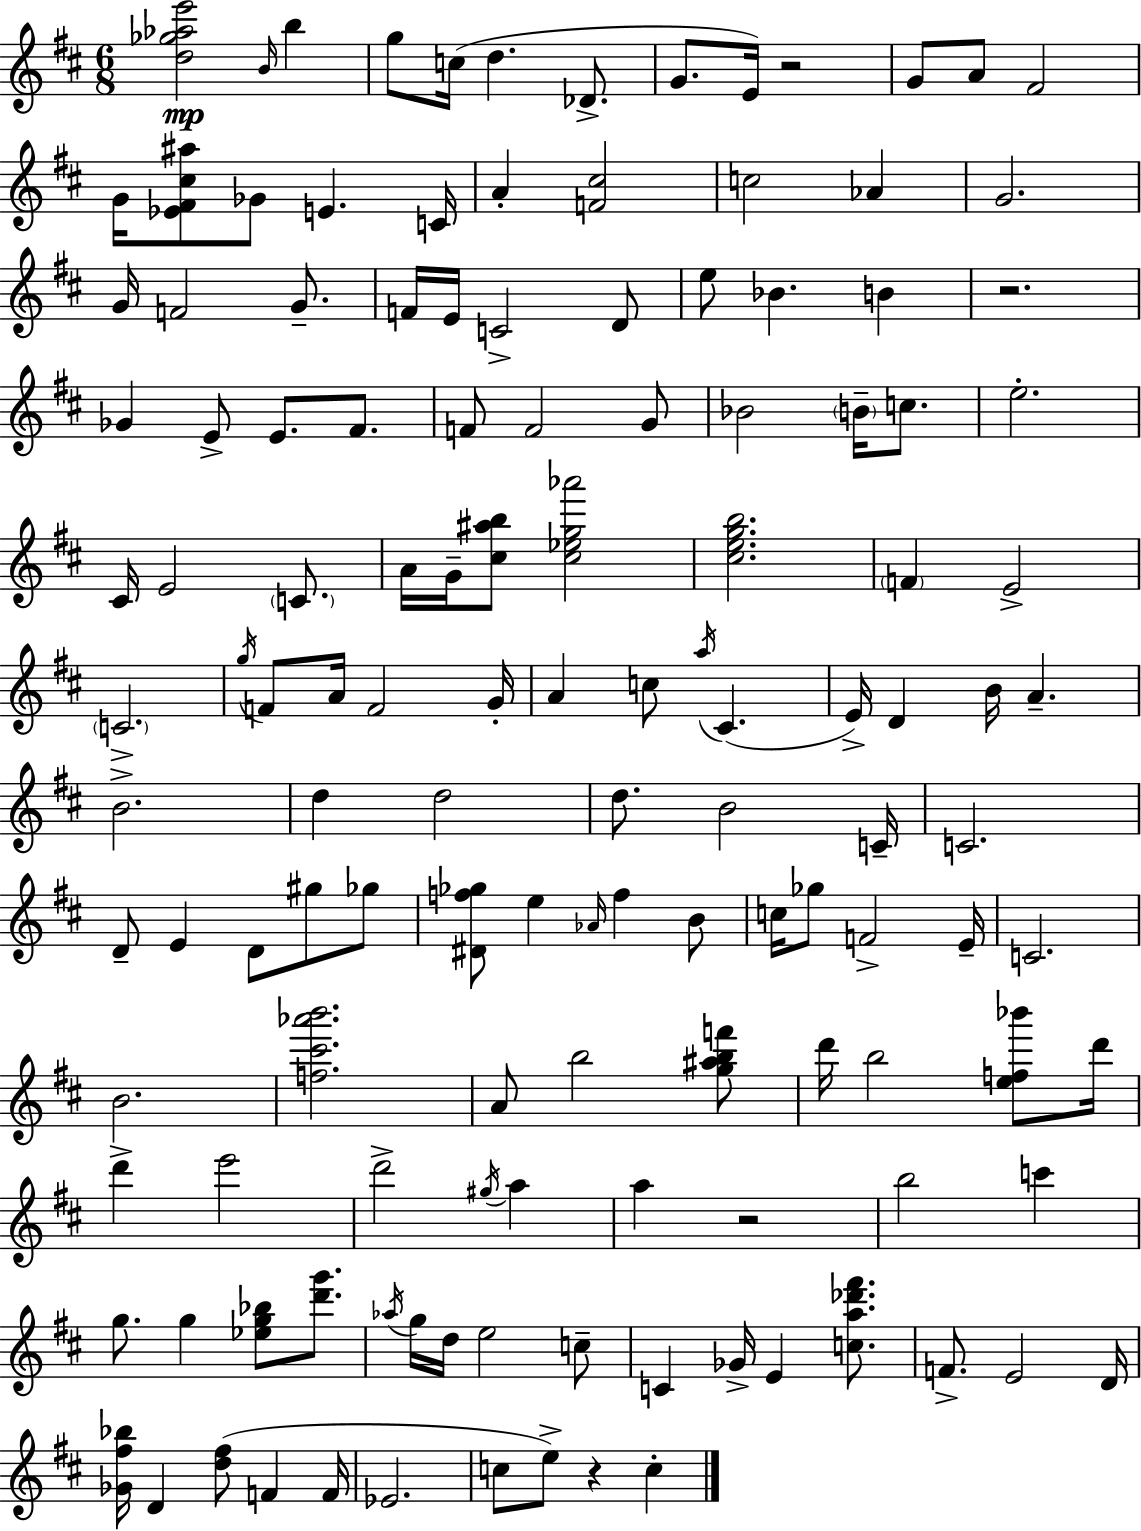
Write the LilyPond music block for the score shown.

{
  \clef treble
  \numericTimeSignature
  \time 6/8
  \key d \major
  <d'' ges'' aes'' e'''>2\mp \grace { b'16 } b''4 | g''8 c''16( d''4. des'8.-> | g'8. e'16) r2 | g'8 a'8 fis'2 | \break g'16 <ees' fis' cis'' ais''>8 ges'8 e'4. c'16 | a'4-. <f' cis''>2 | c''2 aes'4 | g'2. | \break g'16 f'2 g'8.-- | f'16 e'16 c'2-> d'8 | e''8 bes'4. b'4 | r2. | \break ges'4 e'8-> e'8. fis'8. | f'8 f'2 g'8 | bes'2 \parenthesize b'16-- c''8. | e''2.-. | \break cis'16 e'2 \parenthesize c'8. | a'16 g'16-- <cis'' ais'' b''>8 <cis'' ees'' g'' aes'''>2 | <cis'' e'' g'' b''>2. | \parenthesize f'4 e'2-> | \break \parenthesize c'2.-> | \acciaccatura { g''16 } f'8 a'16 f'2 g'16-. | a'4 c''8 \acciaccatura { a''16 }( cis'4. | e'16->) d'4 b'16 a'4.-- | \break b'2.-> | d''4 d''2 | d''8. b'2 c'16-- | c'2. | \break d'8-- e'4 d'8 gis''8 ges''8 | <dis' f'' ges''>8 e''4 \grace { aes'16 } f''4 b'8 | c''16 ges''8 f'2-> e'16-- | c'2. | \break b'2. | <f'' cis''' aes''' b'''>2. | a'8 b''2 <g'' ais'' b'' f'''>8 | d'''16 b''2 <e'' f'' bes'''>8 d'''16 | \break d'''4-> e'''2 | d'''2-> \acciaccatura { gis''16 } a''4 | a''4 r2 | b''2 c'''4 | \break g''8. g''4 <ees'' g'' bes''>8 <d''' g'''>8. | \acciaccatura { aes''16 } g''16 d''16 e''2 c''8-- | c'4 ges'16-> e'4 <c'' a'' des''' fis'''>8. | f'8.-> e'2 d'16 | \break <ges' fis'' bes''>16 d'4 <d'' fis''>8( f'4 f'16 | ees'2. | c''8 e''8->) r4 c''4-. | \bar "|."
}